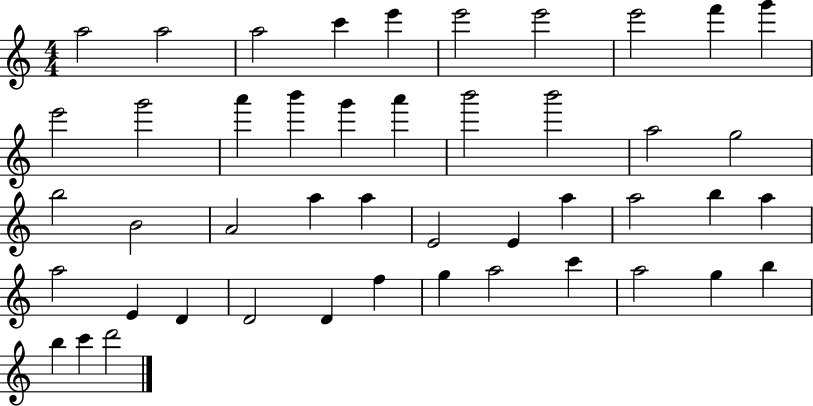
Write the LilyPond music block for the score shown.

{
  \clef treble
  \numericTimeSignature
  \time 4/4
  \key c \major
  a''2 a''2 | a''2 c'''4 e'''4 | e'''2 e'''2 | e'''2 f'''4 g'''4 | \break e'''2 g'''2 | a'''4 b'''4 g'''4 a'''4 | b'''2 b'''2 | a''2 g''2 | \break b''2 b'2 | a'2 a''4 a''4 | e'2 e'4 a''4 | a''2 b''4 a''4 | \break a''2 e'4 d'4 | d'2 d'4 f''4 | g''4 a''2 c'''4 | a''2 g''4 b''4 | \break b''4 c'''4 d'''2 | \bar "|."
}